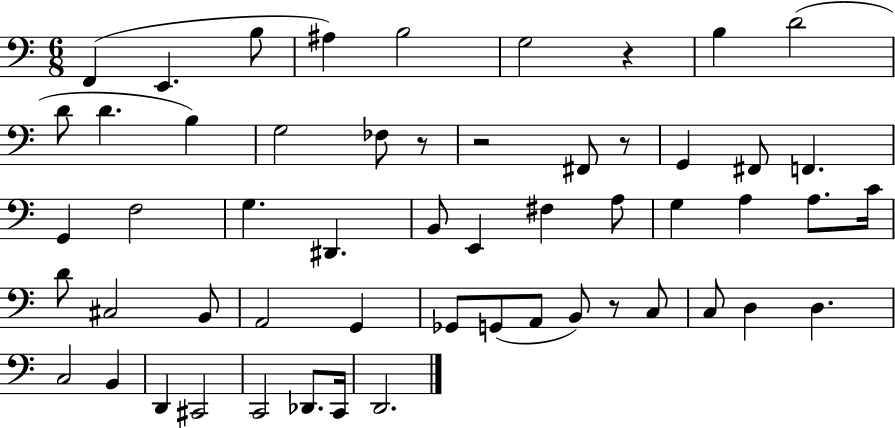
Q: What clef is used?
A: bass